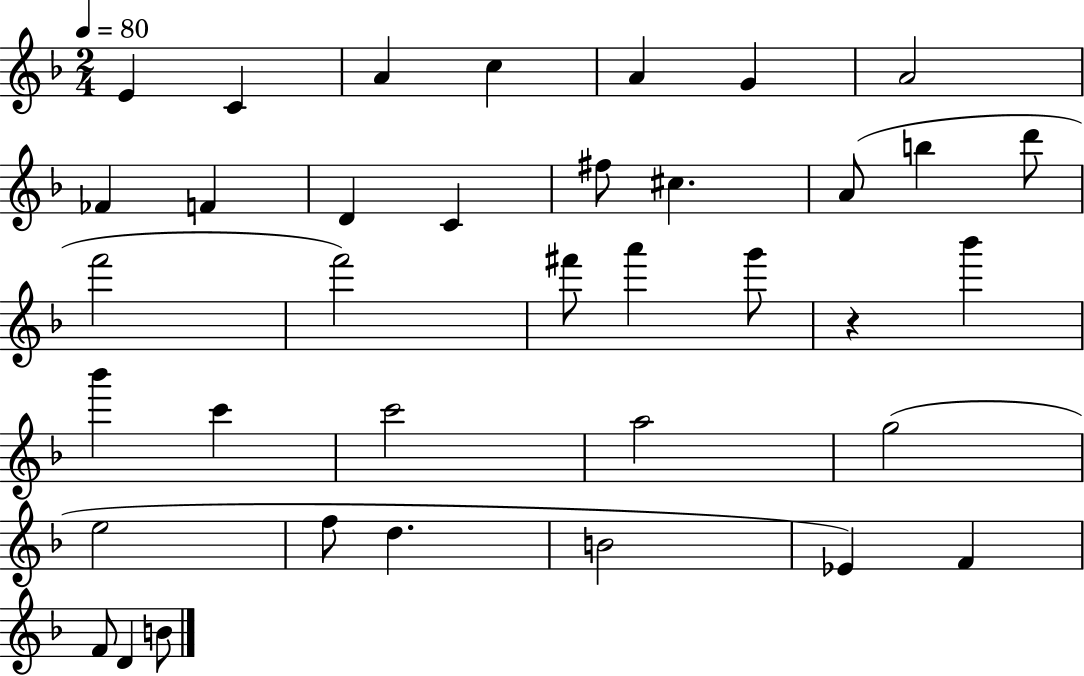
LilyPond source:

{
  \clef treble
  \numericTimeSignature
  \time 2/4
  \key f \major
  \tempo 4 = 80
  e'4 c'4 | a'4 c''4 | a'4 g'4 | a'2 | \break fes'4 f'4 | d'4 c'4 | fis''8 cis''4. | a'8( b''4 d'''8 | \break f'''2 | f'''2) | fis'''8 a'''4 g'''8 | r4 bes'''4 | \break bes'''4 c'''4 | c'''2 | a''2 | g''2( | \break e''2 | f''8 d''4. | b'2 | ees'4) f'4 | \break f'8 d'4 b'8 | \bar "|."
}